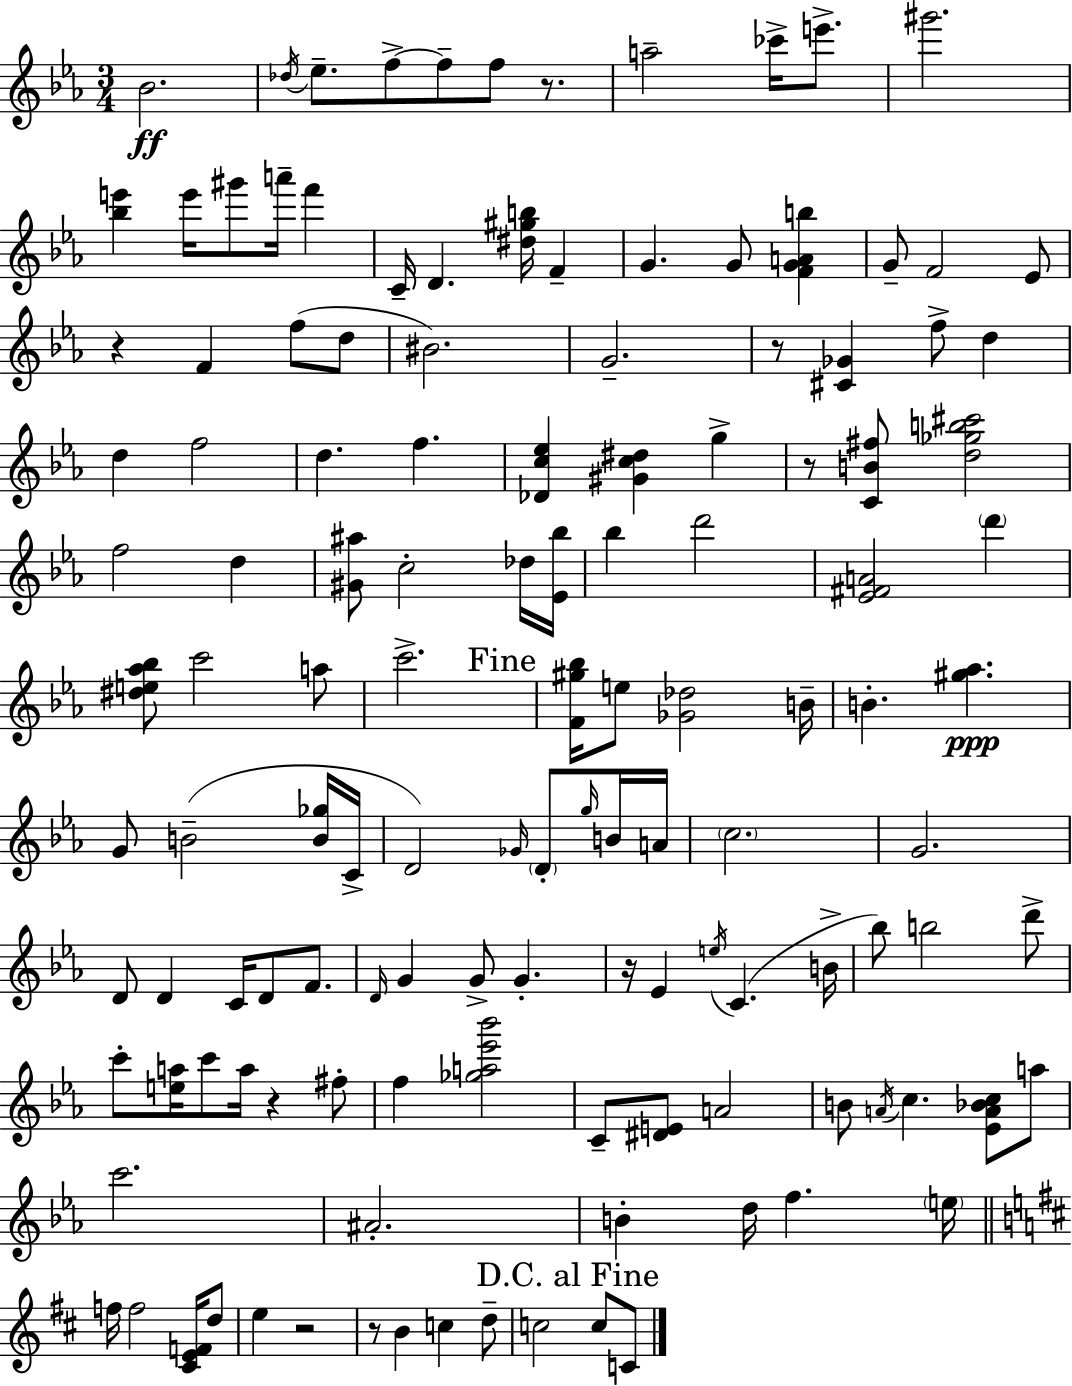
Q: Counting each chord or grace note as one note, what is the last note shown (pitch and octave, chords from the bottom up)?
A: C4